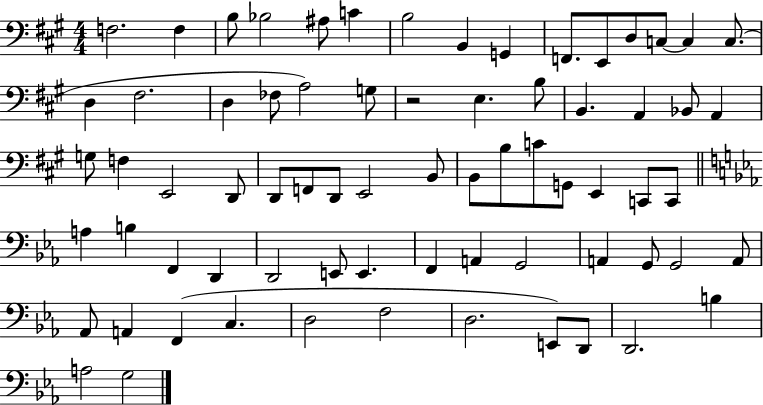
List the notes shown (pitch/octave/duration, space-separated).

F3/h. F3/q B3/e Bb3/h A#3/e C4/q B3/h B2/q G2/q F2/e. E2/e D3/e C3/e C3/q C3/e. D3/q F#3/h. D3/q Fb3/e A3/h G3/e R/h E3/q. B3/e B2/q. A2/q Bb2/e A2/q G3/e F3/q E2/h D2/e D2/e F2/e D2/e E2/h B2/e B2/e B3/e C4/e G2/e E2/q C2/e C2/e A3/q B3/q F2/q D2/q D2/h E2/e E2/q. F2/q A2/q G2/h A2/q G2/e G2/h A2/e Ab2/e A2/q F2/q C3/q. D3/h F3/h D3/h. E2/e D2/e D2/h. B3/q A3/h G3/h